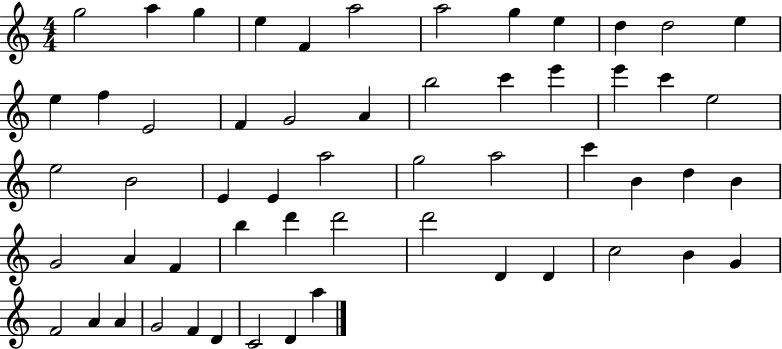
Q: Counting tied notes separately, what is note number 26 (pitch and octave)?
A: B4